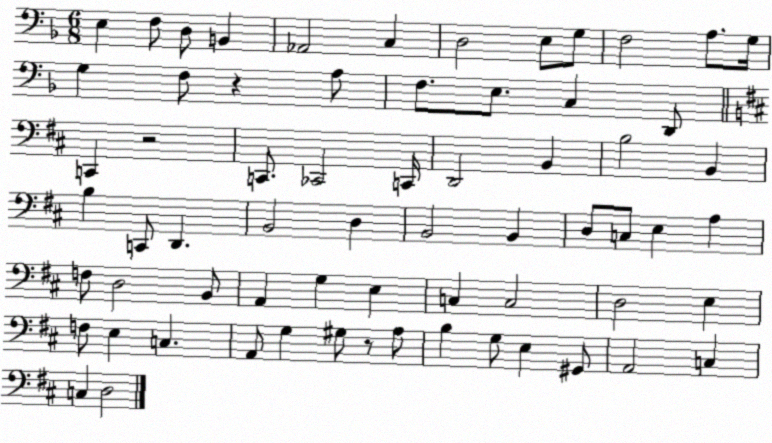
X:1
T:
M:6/8
L:1/8
K:F clef=bass
E,2 F, D, =B,,2 | _A,,4 C,2 | D,4 E, G, | F,4 A,3/2 G,/2 |
G,2 F, z2 A, | F,3/2 E,3/2 C,2 D,, ||
K:Bm clef=bass
=C,,2 z4 | =C,,3/2 _C,,4 =C,,/2 | D,,4 B,,2 | B,4 B,,2 |
B,2 =C,, D,,3 | B,,4 D,2 | B,,4 B,,2 | D, =C, E,2 A,2 |
=F, D,4 B,, | A,,2 G,2 E,2 | =C,2 =C,4 | D,4 E,2 |
=F, E,2 =C,3 | A,, G,2 ^G, z A, | B,2 G, E,2 ^G,, | A,,4 =C,2 |
=C,2 D,4 |]